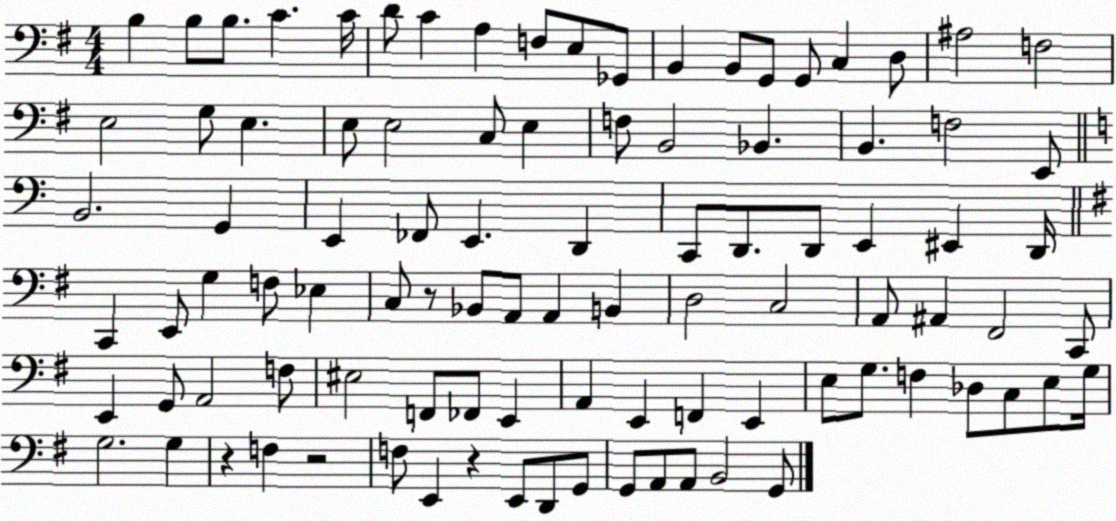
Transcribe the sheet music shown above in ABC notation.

X:1
T:
M:4/4
L:1/8
K:G clef=bass
B,2 B, B,3/2 C3 C/2 | D C2 A,2 =F, E, _G,, | B,,2 B,, G,, G,, C,2 D, | ^A,4 =F,4 |
E,4 G, E,3 | E, E,4 C, E,2 | =F, B,,4 _B,,3 | B,,3 =F,4 E,, ||
K:C clef=bass
B,,6 G,,2 | E,,2 _F,, E,,3 D,,2 | C,, D,,3/2 D,, E,,2 ^E,,2 D,,/2 ||
K:G clef=bass
C,,2 E,, G,2 =F, _E,2 | C, z _B,, A,, A,,2 =B,,2 | D,4 C,4 | A,, ^A,,2 F,,4 C,, |
E,,2 G,, A,,4 =F, | ^E,4 =F,, _F,, =E,,2 | A,,2 E,,2 =F,,2 E,,2 | E, G,3/2 =F,2 _D, C, E, G,/2 |
G,6 G,2 | z2 =F,2 z4 | =F, E,,2 z2 E,, D,, G,, | G,, A,, A,, B,,4 G,, |]